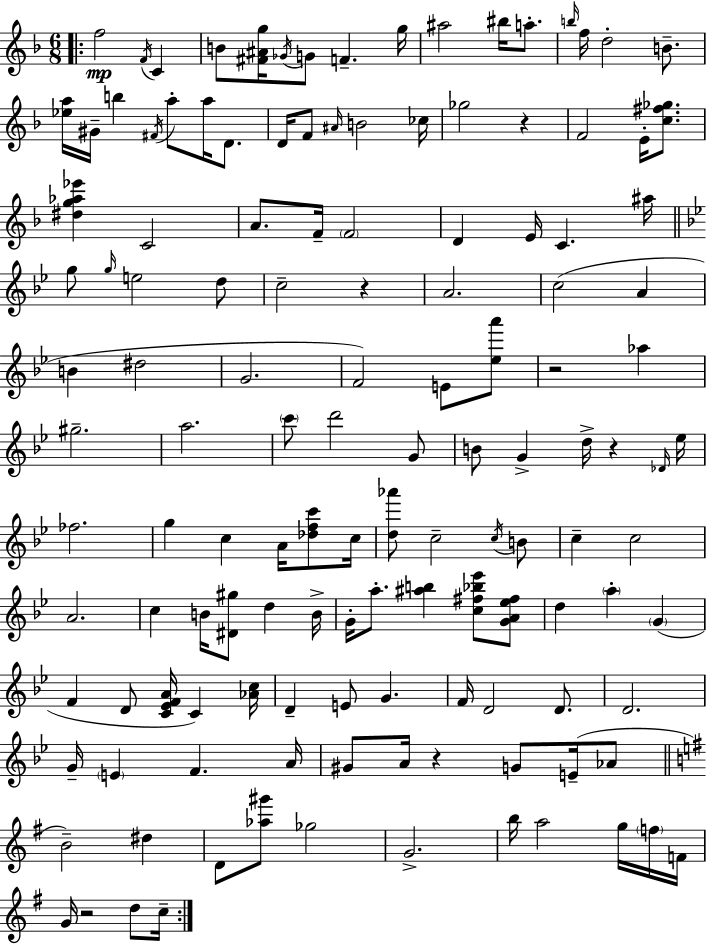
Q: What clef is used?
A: treble